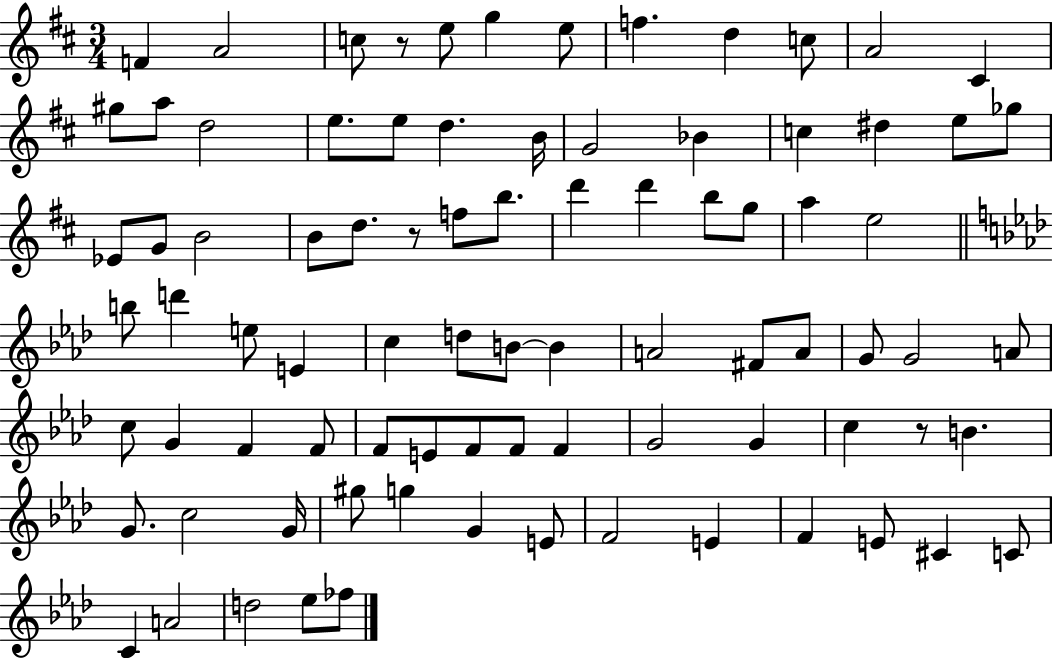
F4/q A4/h C5/e R/e E5/e G5/q E5/e F5/q. D5/q C5/e A4/h C#4/q G#5/e A5/e D5/h E5/e. E5/e D5/q. B4/s G4/h Bb4/q C5/q D#5/q E5/e Gb5/e Eb4/e G4/e B4/h B4/e D5/e. R/e F5/e B5/e. D6/q D6/q B5/e G5/e A5/q E5/h B5/e D6/q E5/e E4/q C5/q D5/e B4/e B4/q A4/h F#4/e A4/e G4/e G4/h A4/e C5/e G4/q F4/q F4/e F4/e E4/e F4/e F4/e F4/q G4/h G4/q C5/q R/e B4/q. G4/e. C5/h G4/s G#5/e G5/q G4/q E4/e F4/h E4/q F4/q E4/e C#4/q C4/e C4/q A4/h D5/h Eb5/e Fb5/e